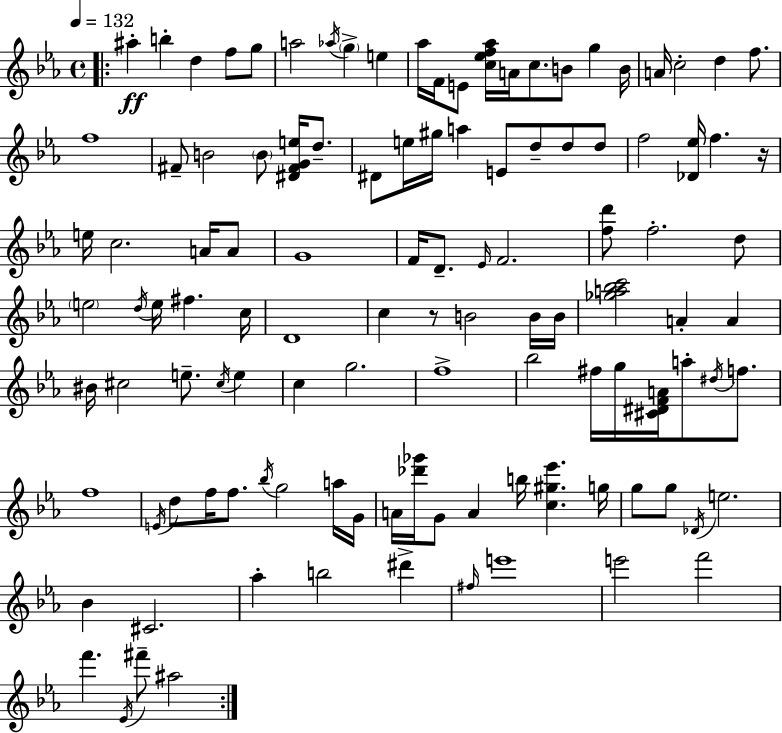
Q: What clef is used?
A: treble